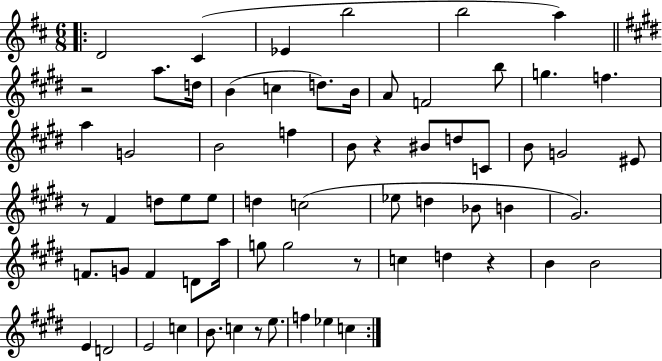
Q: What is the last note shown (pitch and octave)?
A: C5